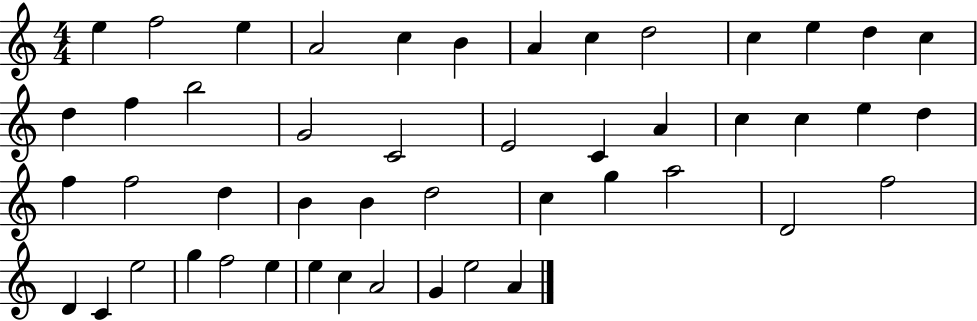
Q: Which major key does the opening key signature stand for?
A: C major